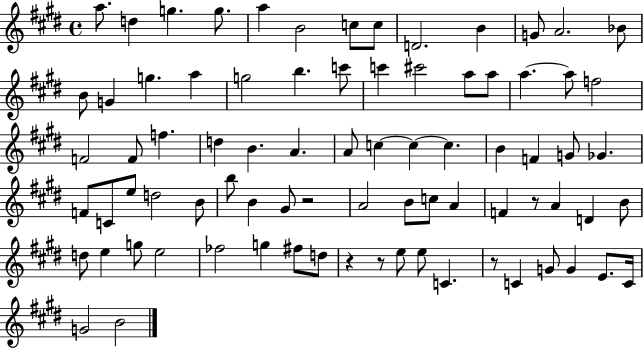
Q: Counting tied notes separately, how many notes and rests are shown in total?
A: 80